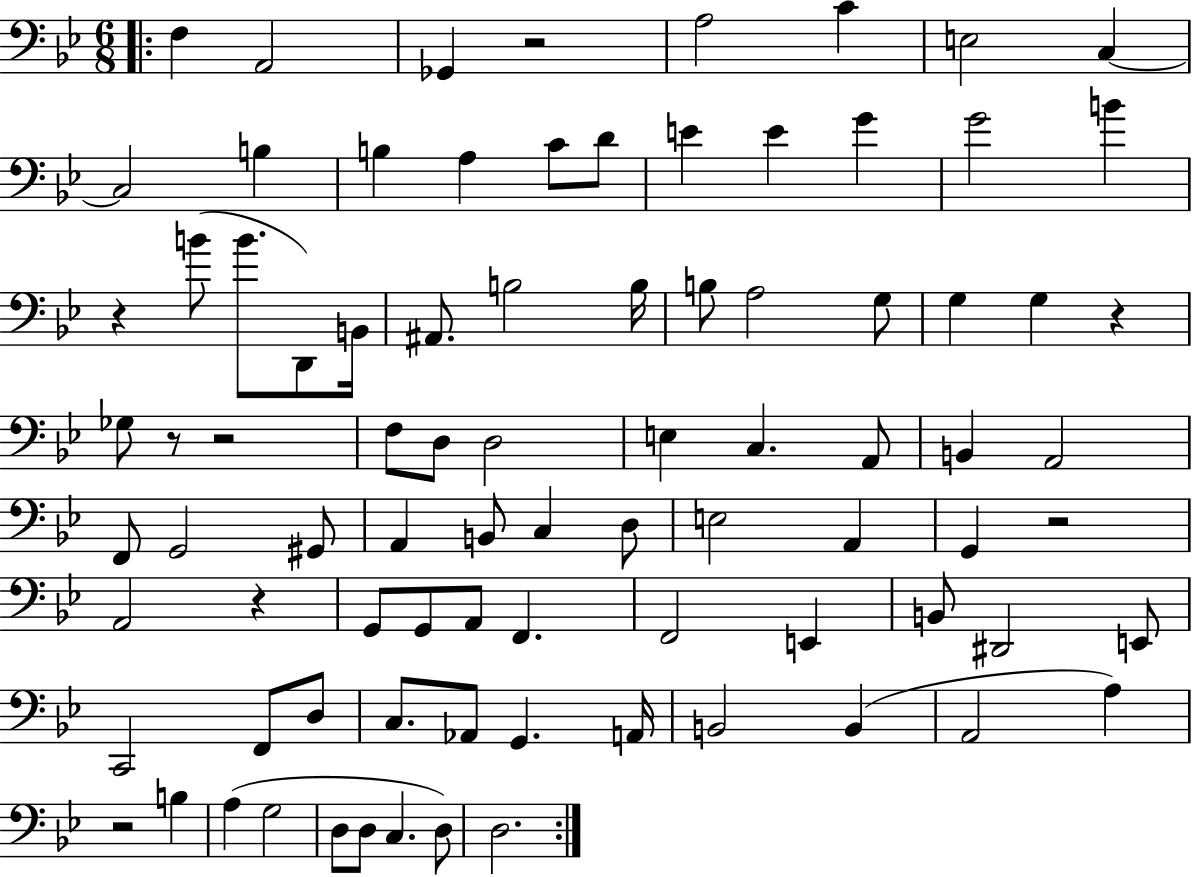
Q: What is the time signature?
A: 6/8